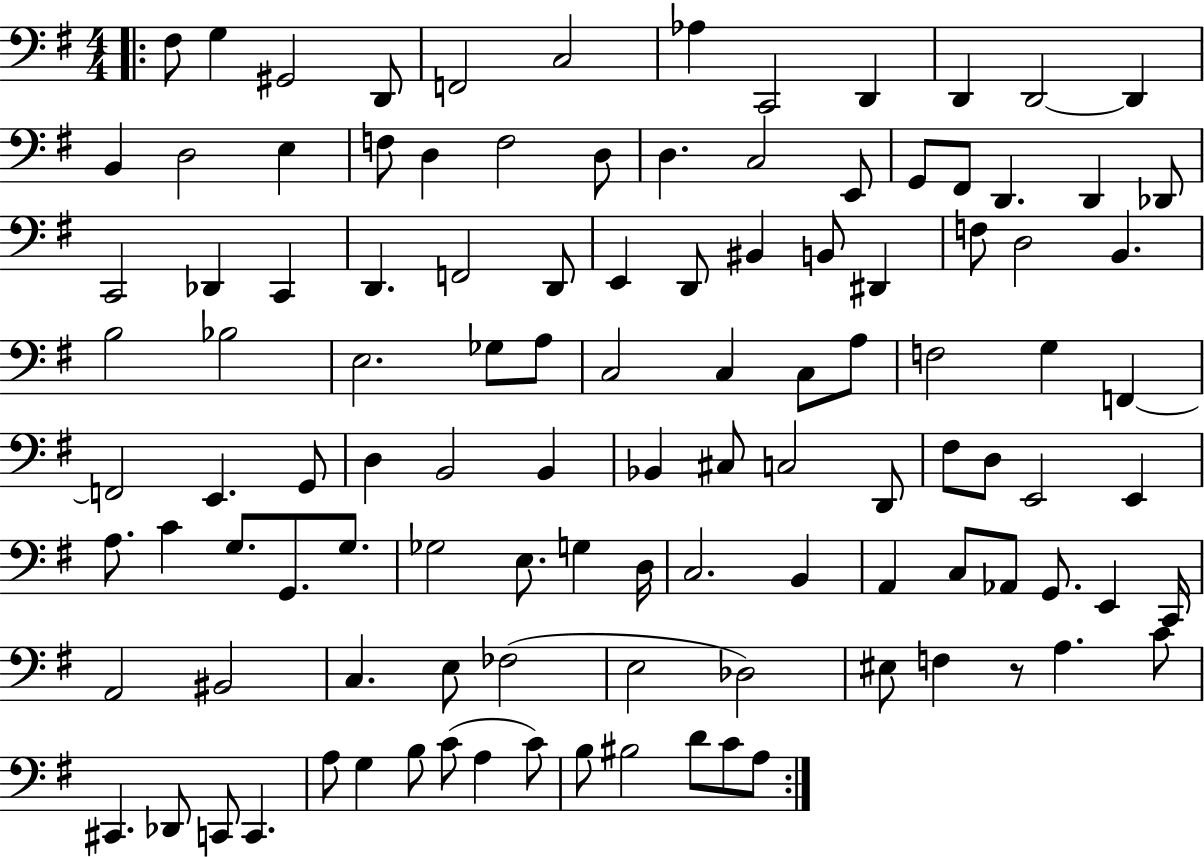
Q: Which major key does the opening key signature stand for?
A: G major